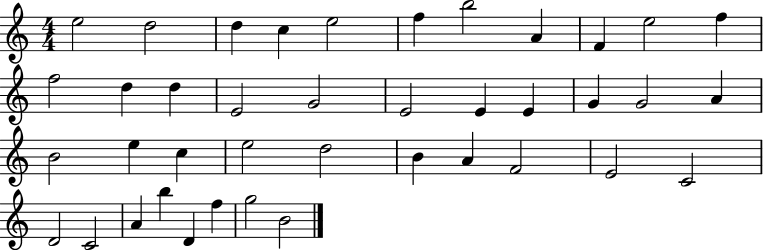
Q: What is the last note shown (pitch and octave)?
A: B4